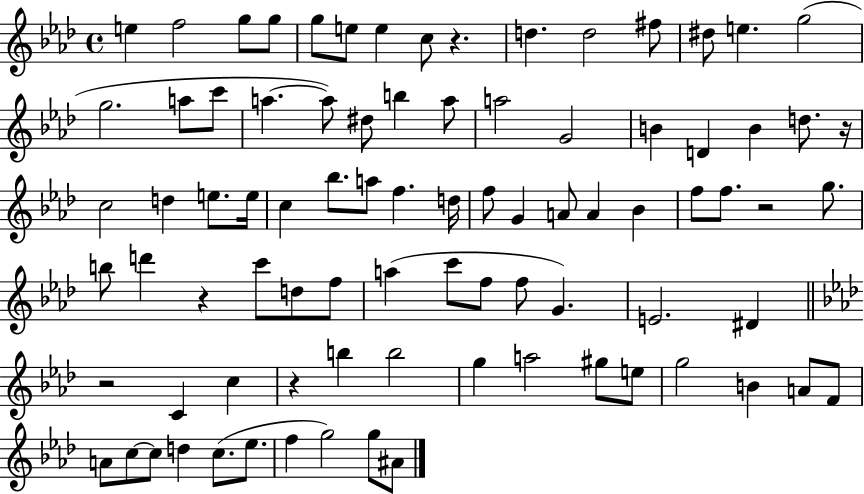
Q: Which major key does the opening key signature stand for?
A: Ab major